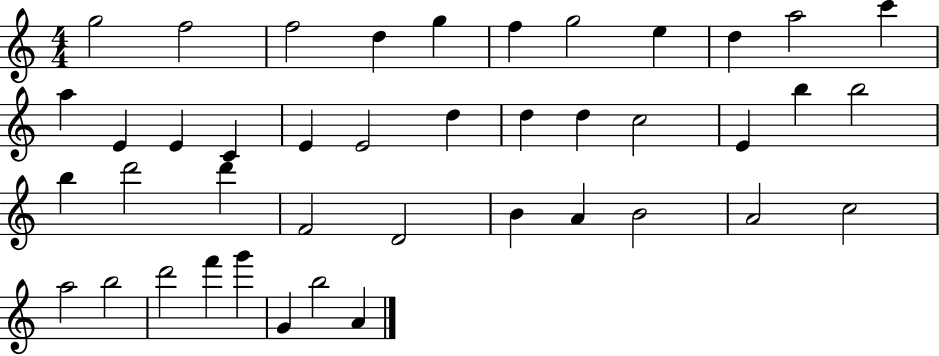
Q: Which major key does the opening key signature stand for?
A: C major